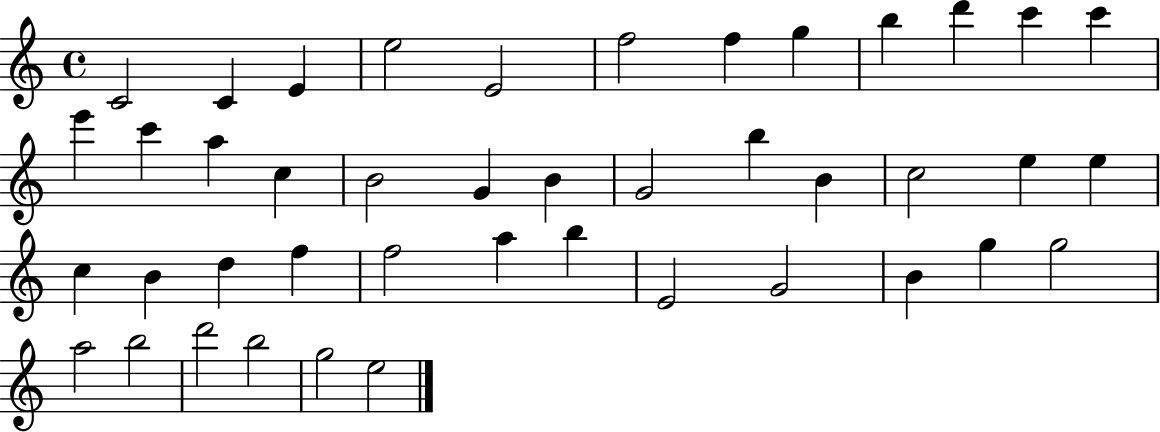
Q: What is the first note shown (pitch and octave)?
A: C4